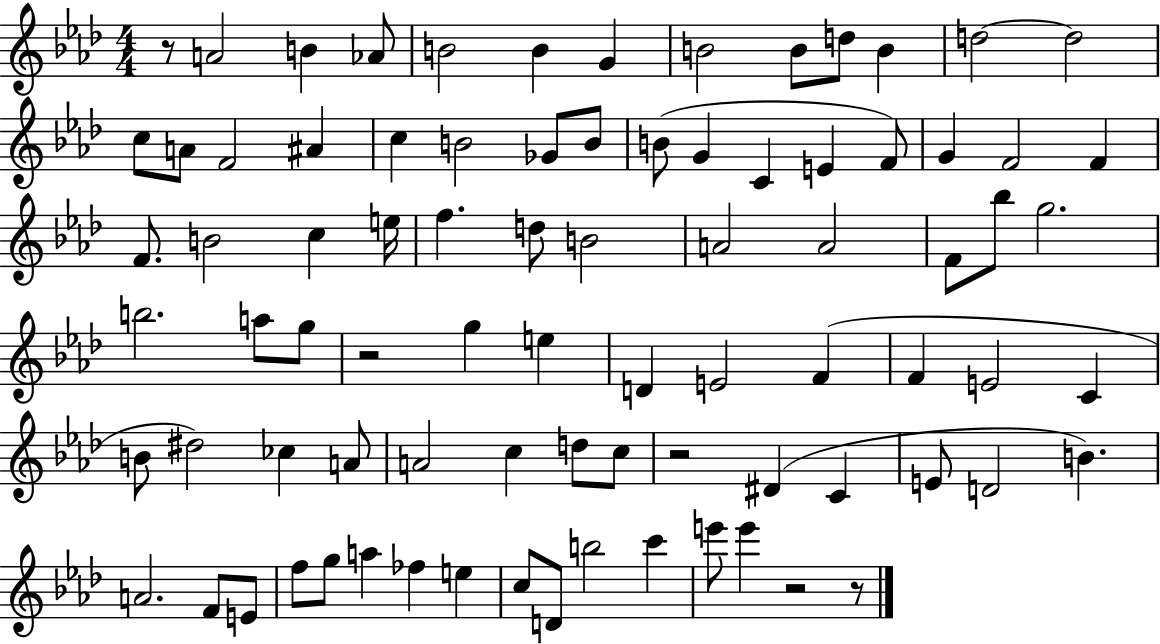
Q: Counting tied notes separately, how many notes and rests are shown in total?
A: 83